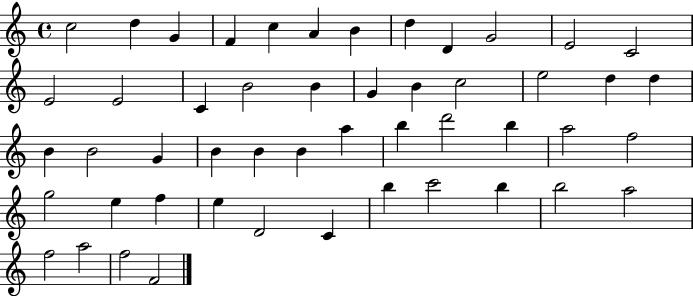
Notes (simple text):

C5/h D5/q G4/q F4/q C5/q A4/q B4/q D5/q D4/q G4/h E4/h C4/h E4/h E4/h C4/q B4/h B4/q G4/q B4/q C5/h E5/h D5/q D5/q B4/q B4/h G4/q B4/q B4/q B4/q A5/q B5/q D6/h B5/q A5/h F5/h G5/h E5/q F5/q E5/q D4/h C4/q B5/q C6/h B5/q B5/h A5/h F5/h A5/h F5/h F4/h